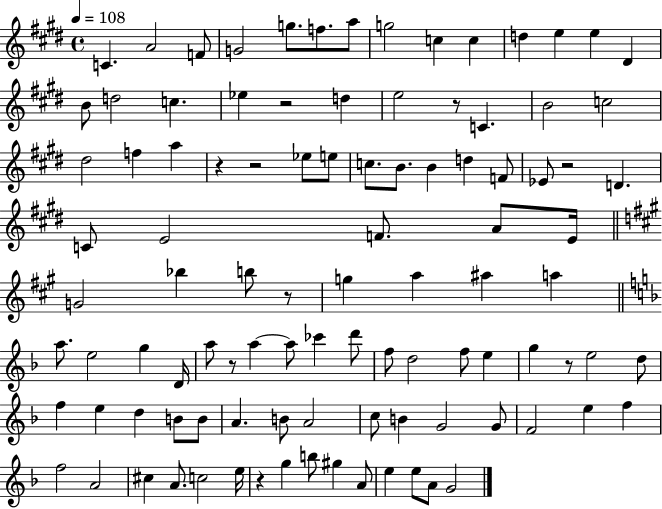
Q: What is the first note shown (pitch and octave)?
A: C4